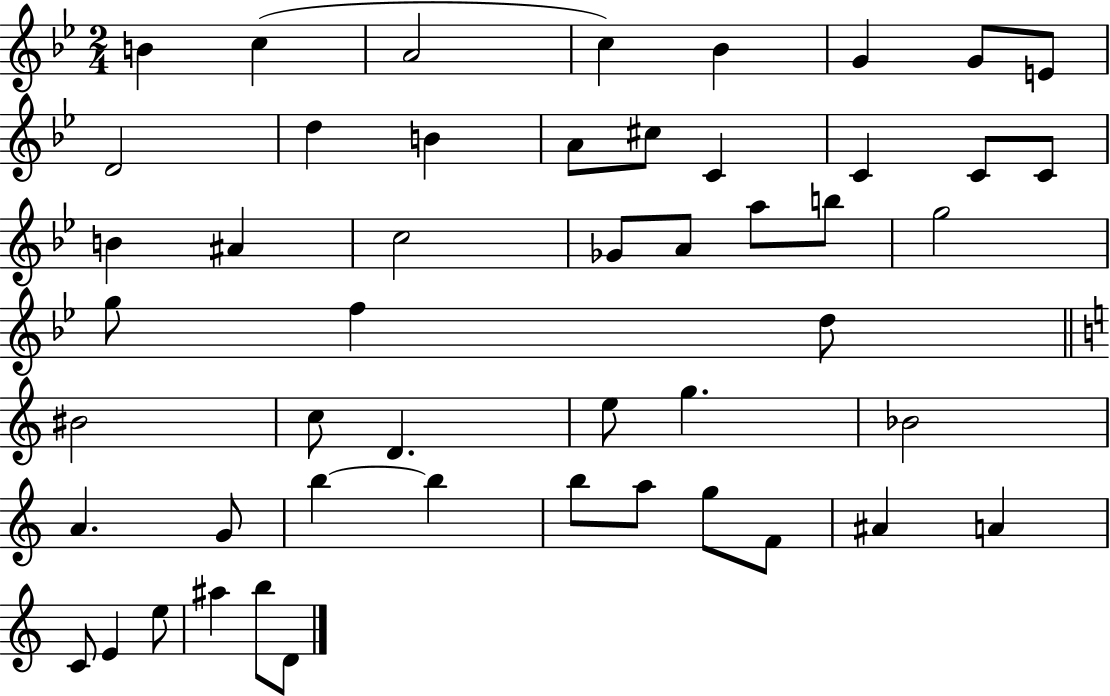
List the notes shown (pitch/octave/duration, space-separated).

B4/q C5/q A4/h C5/q Bb4/q G4/q G4/e E4/e D4/h D5/q B4/q A4/e C#5/e C4/q C4/q C4/e C4/e B4/q A#4/q C5/h Gb4/e A4/e A5/e B5/e G5/h G5/e F5/q D5/e B#4/h C5/e D4/q. E5/e G5/q. Bb4/h A4/q. G4/e B5/q B5/q B5/e A5/e G5/e F4/e A#4/q A4/q C4/e E4/q E5/e A#5/q B5/e D4/e